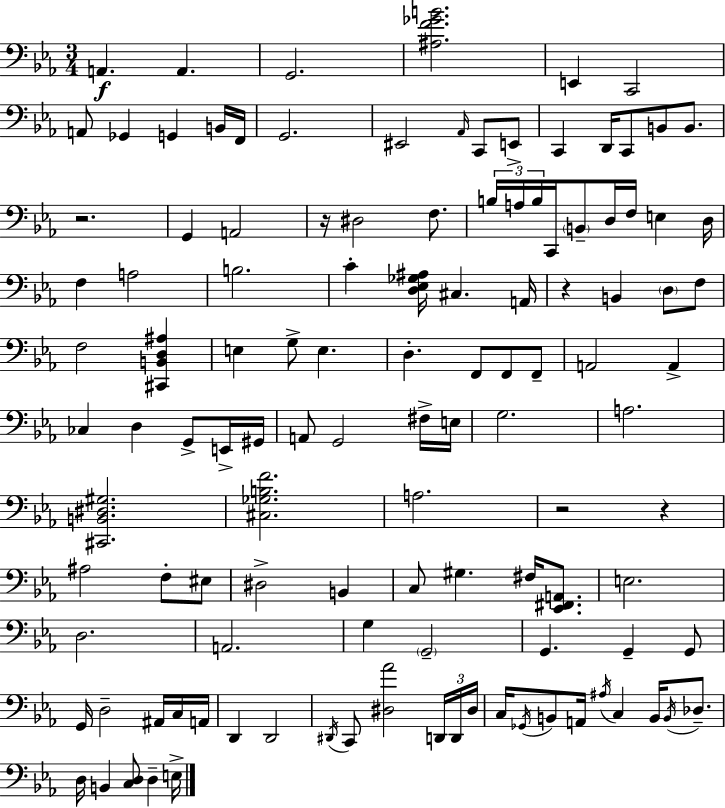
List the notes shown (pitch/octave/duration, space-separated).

A2/q. A2/q. G2/h. [A#3,F4,Gb4,B4]/h. E2/q C2/h A2/e Gb2/q G2/q B2/s F2/s G2/h. E#2/h {Ab2/s} C2/e E2/e C2/q D2/s C2/e B2/e B2/e. R/h. G2/q A2/h R/s D#3/h F3/e. 3(B3/s A3/s B3/s) C2/s B2/e D3/s F3/s E3/q D3/s F3/q A3/h B3/h. C4/q [D3,Eb3,Gb3,A#3]/s C#3/q. A2/s R/q B2/q D3/e F3/e F3/h [C#2,B2,D3,A#3]/q E3/q G3/e E3/q. D3/q. F2/e F2/e F2/e A2/h A2/q Cb3/q D3/q G2/e E2/s G#2/s A2/e G2/h F#3/s E3/s G3/h. A3/h. [C#2,B2,D#3,G#3]/h. [C#3,Gb3,B3,F4]/h. A3/h. R/h R/q A#3/h F3/e E#3/e D#3/h B2/q C3/e G#3/q. F#3/s [Eb2,F#2,A2]/e. E3/h. D3/h. A2/h. G3/q G2/h G2/q. G2/q G2/e G2/s D3/h A#2/s C3/s A2/s D2/q D2/h {D#2/s} C2/e [D#3,Ab4]/h 3(D2/s D2/s D#3/s) C3/s {Gb2/s} B2/e A2/s {A#3/s} C3/q B2/s {B2/s} Db3/e. D3/s B2/q [C3,D3]/e D3/q E3/s